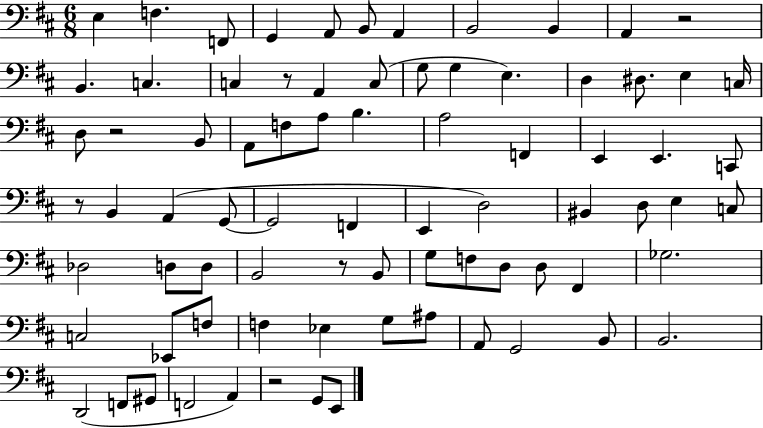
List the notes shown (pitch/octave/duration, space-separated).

E3/q F3/q. F2/e G2/q A2/e B2/e A2/q B2/h B2/q A2/q R/h B2/q. C3/q. C3/q R/e A2/q C3/e G3/e G3/q E3/q. D3/q D#3/e. E3/q C3/s D3/e R/h B2/e A2/e F3/e A3/e B3/q. A3/h F2/q E2/q E2/q. C2/e R/e B2/q A2/q G2/e G2/h F2/q E2/q D3/h B#2/q D3/e E3/q C3/e Db3/h D3/e D3/e B2/h R/e B2/e G3/e F3/e D3/e D3/e F#2/q Gb3/h. C3/h Eb2/e F3/e F3/q Eb3/q G3/e A#3/e A2/e G2/h B2/e B2/h. D2/h F2/e G#2/e F2/h A2/q R/h G2/e E2/e